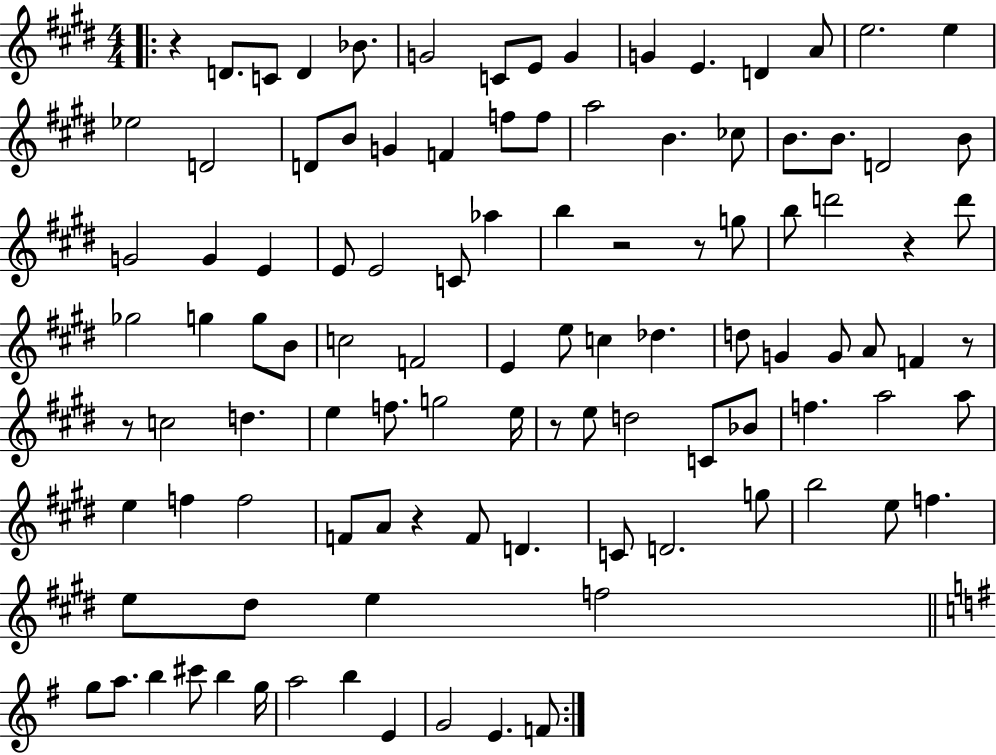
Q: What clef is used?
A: treble